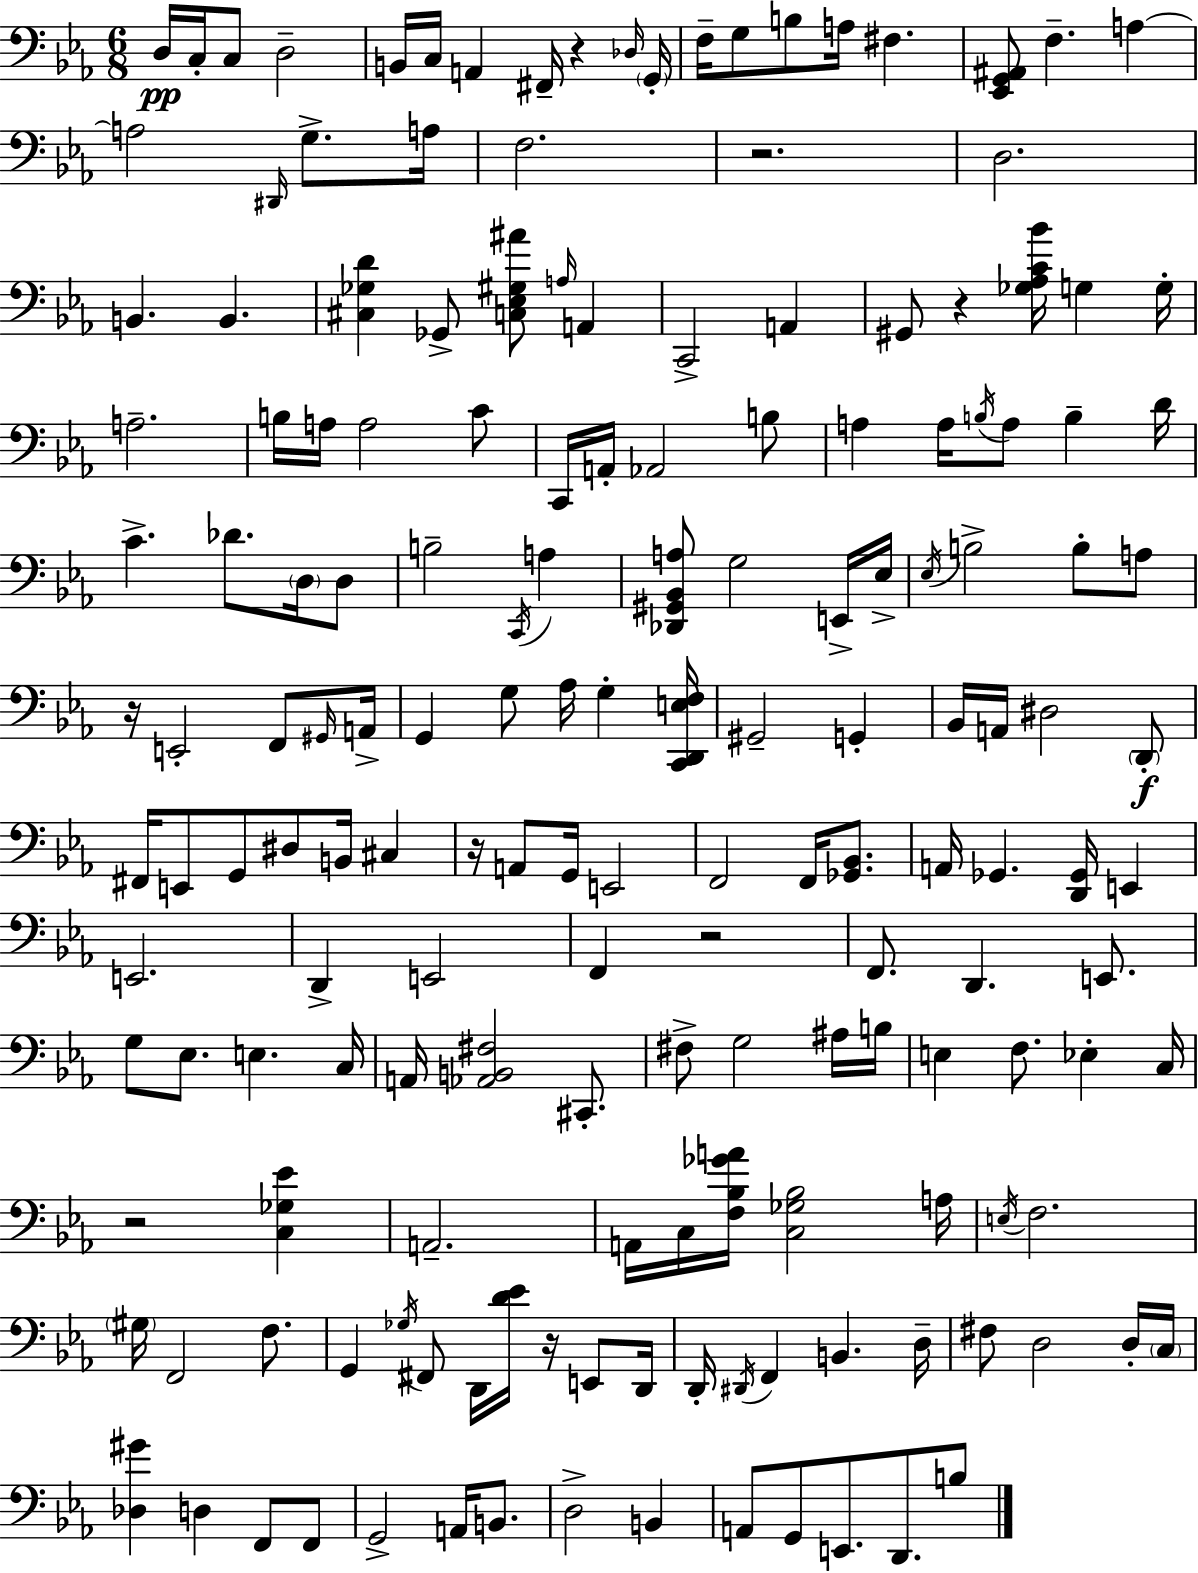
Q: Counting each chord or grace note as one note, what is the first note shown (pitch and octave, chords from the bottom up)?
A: D3